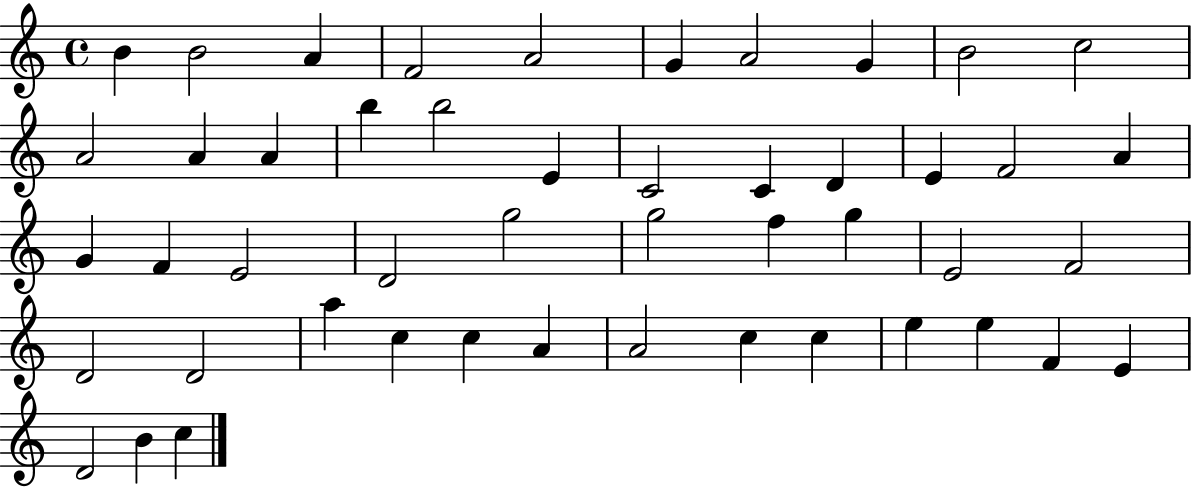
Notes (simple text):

B4/q B4/h A4/q F4/h A4/h G4/q A4/h G4/q B4/h C5/h A4/h A4/q A4/q B5/q B5/h E4/q C4/h C4/q D4/q E4/q F4/h A4/q G4/q F4/q E4/h D4/h G5/h G5/h F5/q G5/q E4/h F4/h D4/h D4/h A5/q C5/q C5/q A4/q A4/h C5/q C5/q E5/q E5/q F4/q E4/q D4/h B4/q C5/q